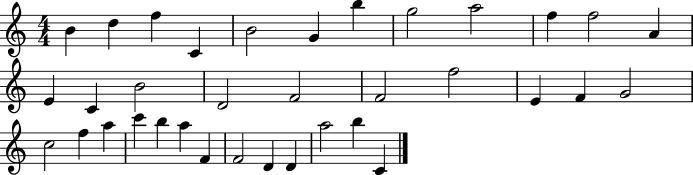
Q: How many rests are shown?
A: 0